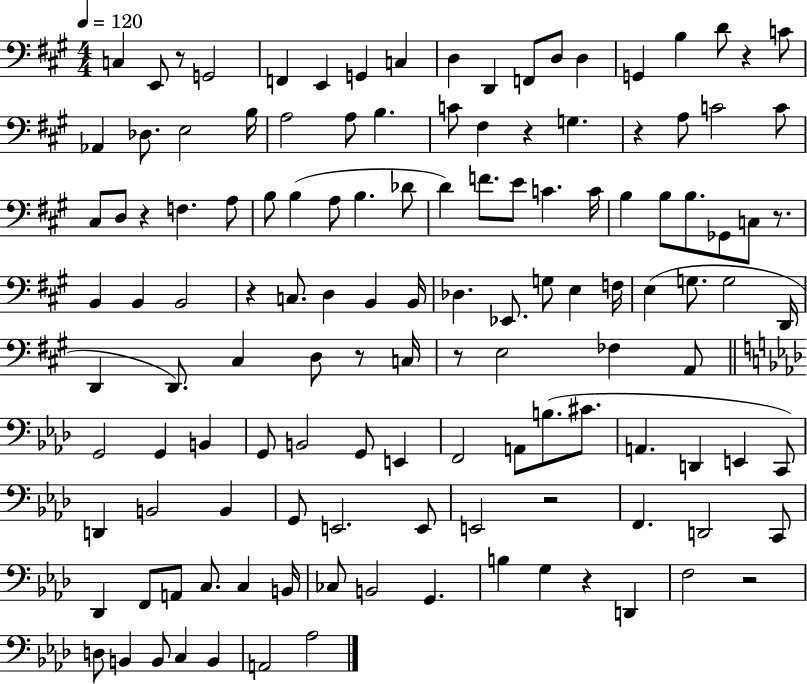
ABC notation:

X:1
T:
M:4/4
L:1/8
Q:1/4=120
K:A clef=bass
=C,2 E,, z =G,,4 | =F,,2 E,,2 =G,,2 =C,2 | D,2 D,,2 =F,, D, D,2 | =G,,2 B,2 D z2 =C |
_A,,2 _D,3/2 E,4 B,/2 | A,4 A, B,3 | =C F,2 z2 =G,3 | z2 A, =C4 =C |
C, D, z2 =F,3 A, | B, (B,2 A, B,3 _D | D2) =F3/2 E =C3 =C/2 | B,2 B, B,3/2 _G,, =C, z3/2 |
B,,2 B,,2 B,,4 | z2 =C,3/2 D,2 B,,2 B,,/2 | _D,3 _E,,3/2 =G, =E,2 =F,/2 | (E,2 =G,3/2 =G,4 D,,/2 |
D,,2 D,,3/2) C,2 D, z =C,/2 | z E,4 _F,2 A,, ||
K:Fm clef=bass
G,,4 G,,2 =B,,2 | G,, =B,,4 G,, =E,,2 | F,,4 =A,, (=B,3/2 ^C3/2 | =A,,3 =D,,2 =E,,2 C,,) |
=D,,2 =B,,4 =B,,2 | G,, =E,,6 =E,, | =E,,4 z4 | F,,3 =D,,4 C,, |
D,,2 F,, =A,, C,3/2 C,2 =B,,/2 | _C, =B,,4 G,,3 | =B,2 G,2 z2 =D,,2 | F,4 z4 |
=D, =B,,2 =B,, C,2 =B,,2 | =A,,4 _A,4 |]